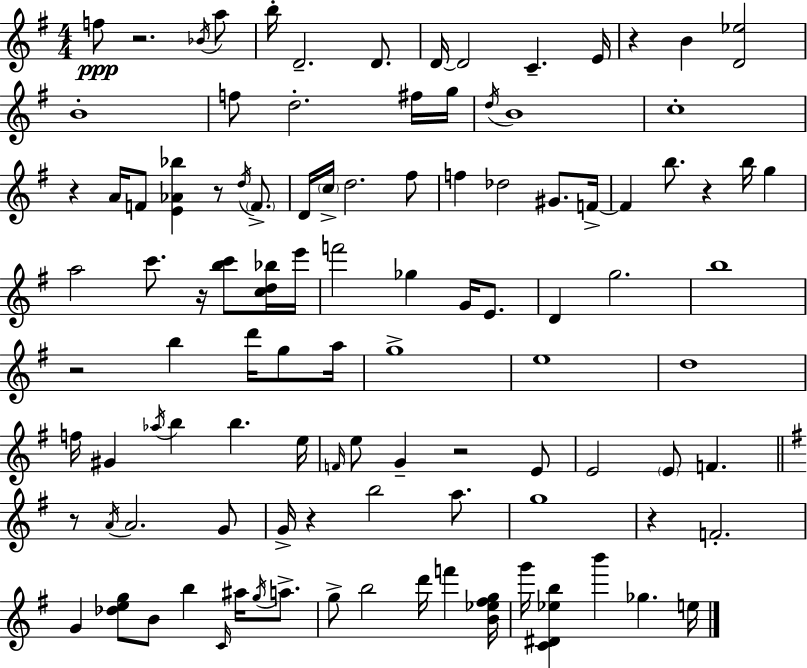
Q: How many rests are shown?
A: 11